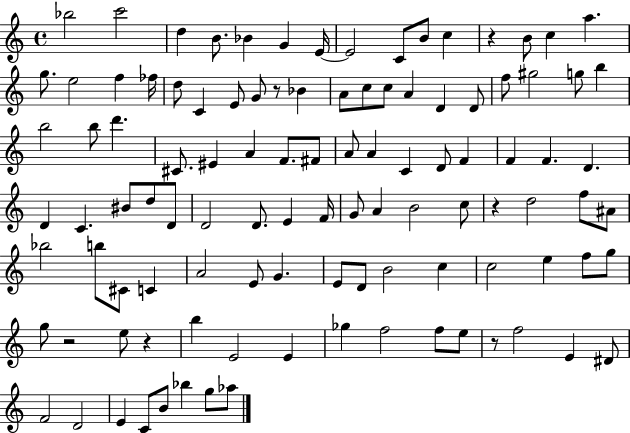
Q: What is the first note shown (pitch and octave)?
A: Bb5